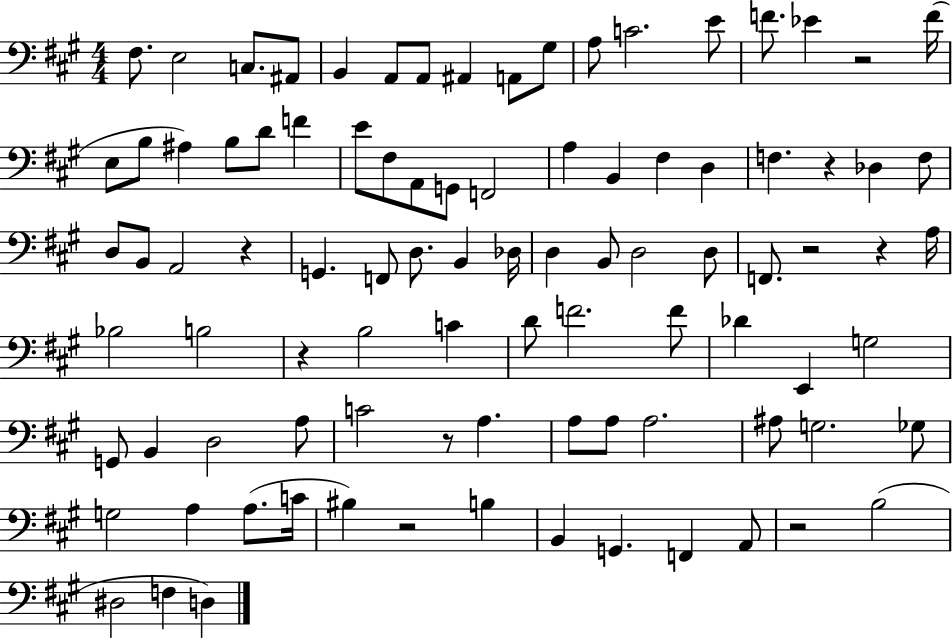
X:1
T:
M:4/4
L:1/8
K:A clef=bass
F,3/2 E,4 =C,3/2 ^A,, | B,,2 A,, A,, ^A,,2 =A,, G, | A, =C6 E | =F3/2 _E2 z4 (=F/2 |
E, B, ^A,2) B, D =F2 | E F, A,, =G,, =F,,4 | A,2 B,,2 F,2 D,2 | =F,3 z2 _D,2 =F, |
D, B,, A,,4 z2 | =G,,3 =F,, D,3/2 B,,2 _D,/2 | D,2 B,, D,4 D, | =F,,3/2 z4 z2 A,/2 |
_B,4 =B,4 | z2 B,4 =C2 | D =F6 =F | _D2 E,,2 =G,4 |
=G,, B,,2 D,4 A, | =C4 z A,3 | A, A, A,6 | ^A, =G,6 _G, |
=G,4 A,2 (A,3/2 =C/2 | ^B,2) z4 =B,2 | B,,2 =G,,3 =F,,2 A,, | z4 (B,4 |
^D,4 =F,2 =D,2) |]